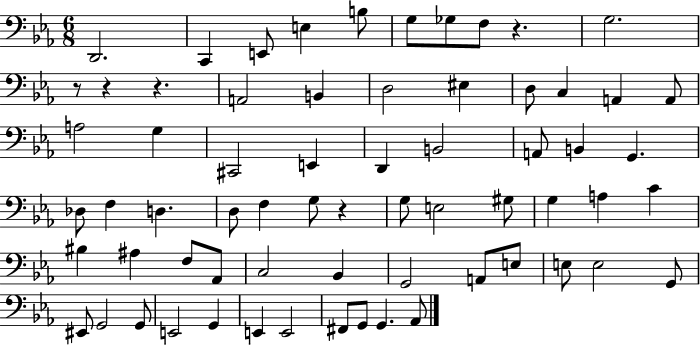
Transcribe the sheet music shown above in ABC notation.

X:1
T:
M:6/8
L:1/8
K:Eb clef=bass
D,,6 | C,,2 =E,, =E,2 =B, | G, _G, F, z3 | G,6 |
z z2 z3 | =A,,4 =B,,2 | D,4 ^E,2 | D, C,2 =A,,2 =A,, |
=A,4 G,2 | ^C,,4 =E,,2 | D,,2 =B,,4 | =A,, =B,,2 G,,3 |
_D, F,2 =D,3 | D, F,2 G, z2 | G, =E,4 ^G, | G,2 =A,2 C2 |
^B,2 ^A,2 F, _A,, | C,4 B,,2 | G,,4 =A,, =E, | =E, =E,4 G,, |
^E,, G,,4 G,, | =E,,4 G,,2 | =E,,2 =E,,4 | ^F,, G,, G,,3 A,, |]